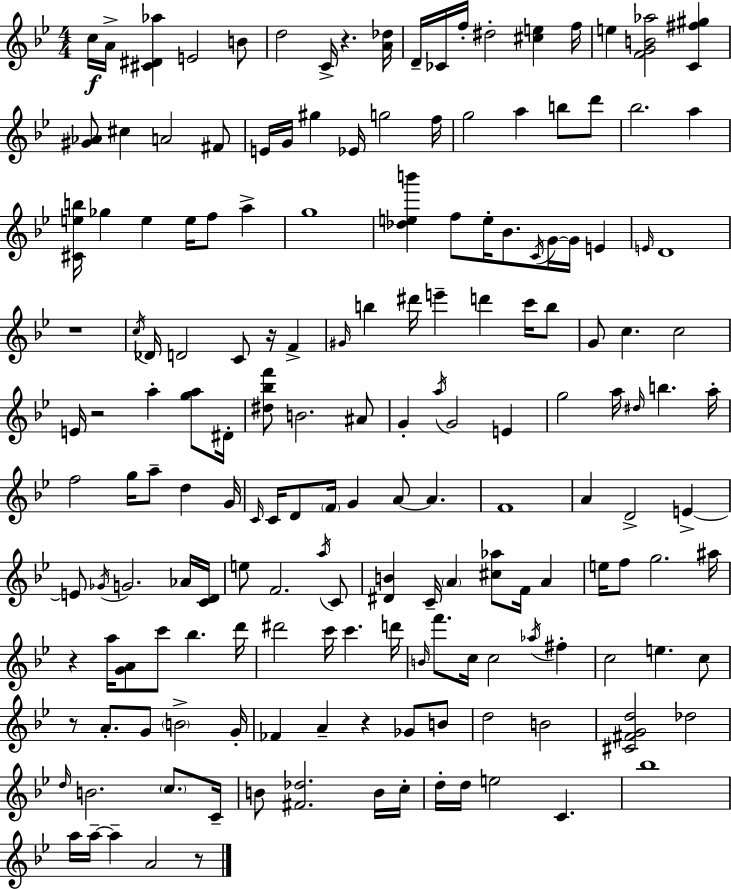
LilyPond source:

{
  \clef treble
  \numericTimeSignature
  \time 4/4
  \key bes \major
  c''16\f a'16-> <cis' dis' aes''>4 e'2 b'8 | d''2 c'16-> r4. <a' des''>16 | d'16-- ces'16 f''16-. dis''2-. <cis'' e''>4 f''16 | e''4 <f' g' b' aes''>2 <c' fis'' gis''>4 | \break <gis' aes'>8 cis''4 a'2 fis'8 | e'16 g'16 gis''4 ees'16 g''2 f''16 | g''2 a''4 b''8 d'''8 | bes''2. a''4 | \break <cis' e'' b''>16 ges''4 e''4 e''16 f''8 a''4-> | g''1 | <des'' e'' b'''>4 f''8 e''16-. bes'8. \acciaccatura { c'16 } g'16~ g'16 e'4 | \grace { e'16 } d'1 | \break r1 | \acciaccatura { c''16 } des'16 d'2 c'8 r16 f'4-> | \grace { gis'16 } b''4 dis'''16 e'''4-- d'''4 c'''16 b''8 | g'8 c''4. c''2 | \break e'16 r2 a''4-. <g'' a''>8 dis'16-. | <dis'' bes'' f'''>8 b'2. ais'8 | g'4-. \acciaccatura { a''16 } g'2 e'4 | g''2 a''16 \grace { dis''16 } b''4. a''16-. | \break f''2 g''16 a''8-- d''4 g'16 | \grace { c'16 } c'16 d'8 \parenthesize f'16 g'4 a'8~ a'4. | f'1 | a'4 d'2-> e'4->~ | \break e'8 \acciaccatura { ges'16 } g'2. aes'16 <c' d'>16 | e''8 f'2. \acciaccatura { a''16 } c'8 | <dis' b'>4 c'16-- \parenthesize a'4 <cis'' aes''>8 f'16 a'4 | e''16 f''8 g''2. ais''16 | \break r4 a''16 <g' a'>8 c'''8 bes''4. d'''16 | dis'''2 c'''16 c'''4. d'''16 | \grace { b'16 } f'''8. c''16 c''2 \acciaccatura { aes''16 } fis''4-. | c''2 e''4. c''8 | \break r8 a'8.-. g'8 \parenthesize b'2-> g'16-. | fes'4 a'4-- r4 ges'8 b'8 | d''2 b'2 | <cis' fis' g' d''>2 des''2 | \break \grace { d''16 } b'2. \parenthesize c''8. c'16-- | b'8 <fis' des''>2. b'16 c''16-. | d''16-. d''16 e''2 c'4. | bes''1 | \break a''16 a''16--~ a''4-- a'2 r8 | \bar "|."
}